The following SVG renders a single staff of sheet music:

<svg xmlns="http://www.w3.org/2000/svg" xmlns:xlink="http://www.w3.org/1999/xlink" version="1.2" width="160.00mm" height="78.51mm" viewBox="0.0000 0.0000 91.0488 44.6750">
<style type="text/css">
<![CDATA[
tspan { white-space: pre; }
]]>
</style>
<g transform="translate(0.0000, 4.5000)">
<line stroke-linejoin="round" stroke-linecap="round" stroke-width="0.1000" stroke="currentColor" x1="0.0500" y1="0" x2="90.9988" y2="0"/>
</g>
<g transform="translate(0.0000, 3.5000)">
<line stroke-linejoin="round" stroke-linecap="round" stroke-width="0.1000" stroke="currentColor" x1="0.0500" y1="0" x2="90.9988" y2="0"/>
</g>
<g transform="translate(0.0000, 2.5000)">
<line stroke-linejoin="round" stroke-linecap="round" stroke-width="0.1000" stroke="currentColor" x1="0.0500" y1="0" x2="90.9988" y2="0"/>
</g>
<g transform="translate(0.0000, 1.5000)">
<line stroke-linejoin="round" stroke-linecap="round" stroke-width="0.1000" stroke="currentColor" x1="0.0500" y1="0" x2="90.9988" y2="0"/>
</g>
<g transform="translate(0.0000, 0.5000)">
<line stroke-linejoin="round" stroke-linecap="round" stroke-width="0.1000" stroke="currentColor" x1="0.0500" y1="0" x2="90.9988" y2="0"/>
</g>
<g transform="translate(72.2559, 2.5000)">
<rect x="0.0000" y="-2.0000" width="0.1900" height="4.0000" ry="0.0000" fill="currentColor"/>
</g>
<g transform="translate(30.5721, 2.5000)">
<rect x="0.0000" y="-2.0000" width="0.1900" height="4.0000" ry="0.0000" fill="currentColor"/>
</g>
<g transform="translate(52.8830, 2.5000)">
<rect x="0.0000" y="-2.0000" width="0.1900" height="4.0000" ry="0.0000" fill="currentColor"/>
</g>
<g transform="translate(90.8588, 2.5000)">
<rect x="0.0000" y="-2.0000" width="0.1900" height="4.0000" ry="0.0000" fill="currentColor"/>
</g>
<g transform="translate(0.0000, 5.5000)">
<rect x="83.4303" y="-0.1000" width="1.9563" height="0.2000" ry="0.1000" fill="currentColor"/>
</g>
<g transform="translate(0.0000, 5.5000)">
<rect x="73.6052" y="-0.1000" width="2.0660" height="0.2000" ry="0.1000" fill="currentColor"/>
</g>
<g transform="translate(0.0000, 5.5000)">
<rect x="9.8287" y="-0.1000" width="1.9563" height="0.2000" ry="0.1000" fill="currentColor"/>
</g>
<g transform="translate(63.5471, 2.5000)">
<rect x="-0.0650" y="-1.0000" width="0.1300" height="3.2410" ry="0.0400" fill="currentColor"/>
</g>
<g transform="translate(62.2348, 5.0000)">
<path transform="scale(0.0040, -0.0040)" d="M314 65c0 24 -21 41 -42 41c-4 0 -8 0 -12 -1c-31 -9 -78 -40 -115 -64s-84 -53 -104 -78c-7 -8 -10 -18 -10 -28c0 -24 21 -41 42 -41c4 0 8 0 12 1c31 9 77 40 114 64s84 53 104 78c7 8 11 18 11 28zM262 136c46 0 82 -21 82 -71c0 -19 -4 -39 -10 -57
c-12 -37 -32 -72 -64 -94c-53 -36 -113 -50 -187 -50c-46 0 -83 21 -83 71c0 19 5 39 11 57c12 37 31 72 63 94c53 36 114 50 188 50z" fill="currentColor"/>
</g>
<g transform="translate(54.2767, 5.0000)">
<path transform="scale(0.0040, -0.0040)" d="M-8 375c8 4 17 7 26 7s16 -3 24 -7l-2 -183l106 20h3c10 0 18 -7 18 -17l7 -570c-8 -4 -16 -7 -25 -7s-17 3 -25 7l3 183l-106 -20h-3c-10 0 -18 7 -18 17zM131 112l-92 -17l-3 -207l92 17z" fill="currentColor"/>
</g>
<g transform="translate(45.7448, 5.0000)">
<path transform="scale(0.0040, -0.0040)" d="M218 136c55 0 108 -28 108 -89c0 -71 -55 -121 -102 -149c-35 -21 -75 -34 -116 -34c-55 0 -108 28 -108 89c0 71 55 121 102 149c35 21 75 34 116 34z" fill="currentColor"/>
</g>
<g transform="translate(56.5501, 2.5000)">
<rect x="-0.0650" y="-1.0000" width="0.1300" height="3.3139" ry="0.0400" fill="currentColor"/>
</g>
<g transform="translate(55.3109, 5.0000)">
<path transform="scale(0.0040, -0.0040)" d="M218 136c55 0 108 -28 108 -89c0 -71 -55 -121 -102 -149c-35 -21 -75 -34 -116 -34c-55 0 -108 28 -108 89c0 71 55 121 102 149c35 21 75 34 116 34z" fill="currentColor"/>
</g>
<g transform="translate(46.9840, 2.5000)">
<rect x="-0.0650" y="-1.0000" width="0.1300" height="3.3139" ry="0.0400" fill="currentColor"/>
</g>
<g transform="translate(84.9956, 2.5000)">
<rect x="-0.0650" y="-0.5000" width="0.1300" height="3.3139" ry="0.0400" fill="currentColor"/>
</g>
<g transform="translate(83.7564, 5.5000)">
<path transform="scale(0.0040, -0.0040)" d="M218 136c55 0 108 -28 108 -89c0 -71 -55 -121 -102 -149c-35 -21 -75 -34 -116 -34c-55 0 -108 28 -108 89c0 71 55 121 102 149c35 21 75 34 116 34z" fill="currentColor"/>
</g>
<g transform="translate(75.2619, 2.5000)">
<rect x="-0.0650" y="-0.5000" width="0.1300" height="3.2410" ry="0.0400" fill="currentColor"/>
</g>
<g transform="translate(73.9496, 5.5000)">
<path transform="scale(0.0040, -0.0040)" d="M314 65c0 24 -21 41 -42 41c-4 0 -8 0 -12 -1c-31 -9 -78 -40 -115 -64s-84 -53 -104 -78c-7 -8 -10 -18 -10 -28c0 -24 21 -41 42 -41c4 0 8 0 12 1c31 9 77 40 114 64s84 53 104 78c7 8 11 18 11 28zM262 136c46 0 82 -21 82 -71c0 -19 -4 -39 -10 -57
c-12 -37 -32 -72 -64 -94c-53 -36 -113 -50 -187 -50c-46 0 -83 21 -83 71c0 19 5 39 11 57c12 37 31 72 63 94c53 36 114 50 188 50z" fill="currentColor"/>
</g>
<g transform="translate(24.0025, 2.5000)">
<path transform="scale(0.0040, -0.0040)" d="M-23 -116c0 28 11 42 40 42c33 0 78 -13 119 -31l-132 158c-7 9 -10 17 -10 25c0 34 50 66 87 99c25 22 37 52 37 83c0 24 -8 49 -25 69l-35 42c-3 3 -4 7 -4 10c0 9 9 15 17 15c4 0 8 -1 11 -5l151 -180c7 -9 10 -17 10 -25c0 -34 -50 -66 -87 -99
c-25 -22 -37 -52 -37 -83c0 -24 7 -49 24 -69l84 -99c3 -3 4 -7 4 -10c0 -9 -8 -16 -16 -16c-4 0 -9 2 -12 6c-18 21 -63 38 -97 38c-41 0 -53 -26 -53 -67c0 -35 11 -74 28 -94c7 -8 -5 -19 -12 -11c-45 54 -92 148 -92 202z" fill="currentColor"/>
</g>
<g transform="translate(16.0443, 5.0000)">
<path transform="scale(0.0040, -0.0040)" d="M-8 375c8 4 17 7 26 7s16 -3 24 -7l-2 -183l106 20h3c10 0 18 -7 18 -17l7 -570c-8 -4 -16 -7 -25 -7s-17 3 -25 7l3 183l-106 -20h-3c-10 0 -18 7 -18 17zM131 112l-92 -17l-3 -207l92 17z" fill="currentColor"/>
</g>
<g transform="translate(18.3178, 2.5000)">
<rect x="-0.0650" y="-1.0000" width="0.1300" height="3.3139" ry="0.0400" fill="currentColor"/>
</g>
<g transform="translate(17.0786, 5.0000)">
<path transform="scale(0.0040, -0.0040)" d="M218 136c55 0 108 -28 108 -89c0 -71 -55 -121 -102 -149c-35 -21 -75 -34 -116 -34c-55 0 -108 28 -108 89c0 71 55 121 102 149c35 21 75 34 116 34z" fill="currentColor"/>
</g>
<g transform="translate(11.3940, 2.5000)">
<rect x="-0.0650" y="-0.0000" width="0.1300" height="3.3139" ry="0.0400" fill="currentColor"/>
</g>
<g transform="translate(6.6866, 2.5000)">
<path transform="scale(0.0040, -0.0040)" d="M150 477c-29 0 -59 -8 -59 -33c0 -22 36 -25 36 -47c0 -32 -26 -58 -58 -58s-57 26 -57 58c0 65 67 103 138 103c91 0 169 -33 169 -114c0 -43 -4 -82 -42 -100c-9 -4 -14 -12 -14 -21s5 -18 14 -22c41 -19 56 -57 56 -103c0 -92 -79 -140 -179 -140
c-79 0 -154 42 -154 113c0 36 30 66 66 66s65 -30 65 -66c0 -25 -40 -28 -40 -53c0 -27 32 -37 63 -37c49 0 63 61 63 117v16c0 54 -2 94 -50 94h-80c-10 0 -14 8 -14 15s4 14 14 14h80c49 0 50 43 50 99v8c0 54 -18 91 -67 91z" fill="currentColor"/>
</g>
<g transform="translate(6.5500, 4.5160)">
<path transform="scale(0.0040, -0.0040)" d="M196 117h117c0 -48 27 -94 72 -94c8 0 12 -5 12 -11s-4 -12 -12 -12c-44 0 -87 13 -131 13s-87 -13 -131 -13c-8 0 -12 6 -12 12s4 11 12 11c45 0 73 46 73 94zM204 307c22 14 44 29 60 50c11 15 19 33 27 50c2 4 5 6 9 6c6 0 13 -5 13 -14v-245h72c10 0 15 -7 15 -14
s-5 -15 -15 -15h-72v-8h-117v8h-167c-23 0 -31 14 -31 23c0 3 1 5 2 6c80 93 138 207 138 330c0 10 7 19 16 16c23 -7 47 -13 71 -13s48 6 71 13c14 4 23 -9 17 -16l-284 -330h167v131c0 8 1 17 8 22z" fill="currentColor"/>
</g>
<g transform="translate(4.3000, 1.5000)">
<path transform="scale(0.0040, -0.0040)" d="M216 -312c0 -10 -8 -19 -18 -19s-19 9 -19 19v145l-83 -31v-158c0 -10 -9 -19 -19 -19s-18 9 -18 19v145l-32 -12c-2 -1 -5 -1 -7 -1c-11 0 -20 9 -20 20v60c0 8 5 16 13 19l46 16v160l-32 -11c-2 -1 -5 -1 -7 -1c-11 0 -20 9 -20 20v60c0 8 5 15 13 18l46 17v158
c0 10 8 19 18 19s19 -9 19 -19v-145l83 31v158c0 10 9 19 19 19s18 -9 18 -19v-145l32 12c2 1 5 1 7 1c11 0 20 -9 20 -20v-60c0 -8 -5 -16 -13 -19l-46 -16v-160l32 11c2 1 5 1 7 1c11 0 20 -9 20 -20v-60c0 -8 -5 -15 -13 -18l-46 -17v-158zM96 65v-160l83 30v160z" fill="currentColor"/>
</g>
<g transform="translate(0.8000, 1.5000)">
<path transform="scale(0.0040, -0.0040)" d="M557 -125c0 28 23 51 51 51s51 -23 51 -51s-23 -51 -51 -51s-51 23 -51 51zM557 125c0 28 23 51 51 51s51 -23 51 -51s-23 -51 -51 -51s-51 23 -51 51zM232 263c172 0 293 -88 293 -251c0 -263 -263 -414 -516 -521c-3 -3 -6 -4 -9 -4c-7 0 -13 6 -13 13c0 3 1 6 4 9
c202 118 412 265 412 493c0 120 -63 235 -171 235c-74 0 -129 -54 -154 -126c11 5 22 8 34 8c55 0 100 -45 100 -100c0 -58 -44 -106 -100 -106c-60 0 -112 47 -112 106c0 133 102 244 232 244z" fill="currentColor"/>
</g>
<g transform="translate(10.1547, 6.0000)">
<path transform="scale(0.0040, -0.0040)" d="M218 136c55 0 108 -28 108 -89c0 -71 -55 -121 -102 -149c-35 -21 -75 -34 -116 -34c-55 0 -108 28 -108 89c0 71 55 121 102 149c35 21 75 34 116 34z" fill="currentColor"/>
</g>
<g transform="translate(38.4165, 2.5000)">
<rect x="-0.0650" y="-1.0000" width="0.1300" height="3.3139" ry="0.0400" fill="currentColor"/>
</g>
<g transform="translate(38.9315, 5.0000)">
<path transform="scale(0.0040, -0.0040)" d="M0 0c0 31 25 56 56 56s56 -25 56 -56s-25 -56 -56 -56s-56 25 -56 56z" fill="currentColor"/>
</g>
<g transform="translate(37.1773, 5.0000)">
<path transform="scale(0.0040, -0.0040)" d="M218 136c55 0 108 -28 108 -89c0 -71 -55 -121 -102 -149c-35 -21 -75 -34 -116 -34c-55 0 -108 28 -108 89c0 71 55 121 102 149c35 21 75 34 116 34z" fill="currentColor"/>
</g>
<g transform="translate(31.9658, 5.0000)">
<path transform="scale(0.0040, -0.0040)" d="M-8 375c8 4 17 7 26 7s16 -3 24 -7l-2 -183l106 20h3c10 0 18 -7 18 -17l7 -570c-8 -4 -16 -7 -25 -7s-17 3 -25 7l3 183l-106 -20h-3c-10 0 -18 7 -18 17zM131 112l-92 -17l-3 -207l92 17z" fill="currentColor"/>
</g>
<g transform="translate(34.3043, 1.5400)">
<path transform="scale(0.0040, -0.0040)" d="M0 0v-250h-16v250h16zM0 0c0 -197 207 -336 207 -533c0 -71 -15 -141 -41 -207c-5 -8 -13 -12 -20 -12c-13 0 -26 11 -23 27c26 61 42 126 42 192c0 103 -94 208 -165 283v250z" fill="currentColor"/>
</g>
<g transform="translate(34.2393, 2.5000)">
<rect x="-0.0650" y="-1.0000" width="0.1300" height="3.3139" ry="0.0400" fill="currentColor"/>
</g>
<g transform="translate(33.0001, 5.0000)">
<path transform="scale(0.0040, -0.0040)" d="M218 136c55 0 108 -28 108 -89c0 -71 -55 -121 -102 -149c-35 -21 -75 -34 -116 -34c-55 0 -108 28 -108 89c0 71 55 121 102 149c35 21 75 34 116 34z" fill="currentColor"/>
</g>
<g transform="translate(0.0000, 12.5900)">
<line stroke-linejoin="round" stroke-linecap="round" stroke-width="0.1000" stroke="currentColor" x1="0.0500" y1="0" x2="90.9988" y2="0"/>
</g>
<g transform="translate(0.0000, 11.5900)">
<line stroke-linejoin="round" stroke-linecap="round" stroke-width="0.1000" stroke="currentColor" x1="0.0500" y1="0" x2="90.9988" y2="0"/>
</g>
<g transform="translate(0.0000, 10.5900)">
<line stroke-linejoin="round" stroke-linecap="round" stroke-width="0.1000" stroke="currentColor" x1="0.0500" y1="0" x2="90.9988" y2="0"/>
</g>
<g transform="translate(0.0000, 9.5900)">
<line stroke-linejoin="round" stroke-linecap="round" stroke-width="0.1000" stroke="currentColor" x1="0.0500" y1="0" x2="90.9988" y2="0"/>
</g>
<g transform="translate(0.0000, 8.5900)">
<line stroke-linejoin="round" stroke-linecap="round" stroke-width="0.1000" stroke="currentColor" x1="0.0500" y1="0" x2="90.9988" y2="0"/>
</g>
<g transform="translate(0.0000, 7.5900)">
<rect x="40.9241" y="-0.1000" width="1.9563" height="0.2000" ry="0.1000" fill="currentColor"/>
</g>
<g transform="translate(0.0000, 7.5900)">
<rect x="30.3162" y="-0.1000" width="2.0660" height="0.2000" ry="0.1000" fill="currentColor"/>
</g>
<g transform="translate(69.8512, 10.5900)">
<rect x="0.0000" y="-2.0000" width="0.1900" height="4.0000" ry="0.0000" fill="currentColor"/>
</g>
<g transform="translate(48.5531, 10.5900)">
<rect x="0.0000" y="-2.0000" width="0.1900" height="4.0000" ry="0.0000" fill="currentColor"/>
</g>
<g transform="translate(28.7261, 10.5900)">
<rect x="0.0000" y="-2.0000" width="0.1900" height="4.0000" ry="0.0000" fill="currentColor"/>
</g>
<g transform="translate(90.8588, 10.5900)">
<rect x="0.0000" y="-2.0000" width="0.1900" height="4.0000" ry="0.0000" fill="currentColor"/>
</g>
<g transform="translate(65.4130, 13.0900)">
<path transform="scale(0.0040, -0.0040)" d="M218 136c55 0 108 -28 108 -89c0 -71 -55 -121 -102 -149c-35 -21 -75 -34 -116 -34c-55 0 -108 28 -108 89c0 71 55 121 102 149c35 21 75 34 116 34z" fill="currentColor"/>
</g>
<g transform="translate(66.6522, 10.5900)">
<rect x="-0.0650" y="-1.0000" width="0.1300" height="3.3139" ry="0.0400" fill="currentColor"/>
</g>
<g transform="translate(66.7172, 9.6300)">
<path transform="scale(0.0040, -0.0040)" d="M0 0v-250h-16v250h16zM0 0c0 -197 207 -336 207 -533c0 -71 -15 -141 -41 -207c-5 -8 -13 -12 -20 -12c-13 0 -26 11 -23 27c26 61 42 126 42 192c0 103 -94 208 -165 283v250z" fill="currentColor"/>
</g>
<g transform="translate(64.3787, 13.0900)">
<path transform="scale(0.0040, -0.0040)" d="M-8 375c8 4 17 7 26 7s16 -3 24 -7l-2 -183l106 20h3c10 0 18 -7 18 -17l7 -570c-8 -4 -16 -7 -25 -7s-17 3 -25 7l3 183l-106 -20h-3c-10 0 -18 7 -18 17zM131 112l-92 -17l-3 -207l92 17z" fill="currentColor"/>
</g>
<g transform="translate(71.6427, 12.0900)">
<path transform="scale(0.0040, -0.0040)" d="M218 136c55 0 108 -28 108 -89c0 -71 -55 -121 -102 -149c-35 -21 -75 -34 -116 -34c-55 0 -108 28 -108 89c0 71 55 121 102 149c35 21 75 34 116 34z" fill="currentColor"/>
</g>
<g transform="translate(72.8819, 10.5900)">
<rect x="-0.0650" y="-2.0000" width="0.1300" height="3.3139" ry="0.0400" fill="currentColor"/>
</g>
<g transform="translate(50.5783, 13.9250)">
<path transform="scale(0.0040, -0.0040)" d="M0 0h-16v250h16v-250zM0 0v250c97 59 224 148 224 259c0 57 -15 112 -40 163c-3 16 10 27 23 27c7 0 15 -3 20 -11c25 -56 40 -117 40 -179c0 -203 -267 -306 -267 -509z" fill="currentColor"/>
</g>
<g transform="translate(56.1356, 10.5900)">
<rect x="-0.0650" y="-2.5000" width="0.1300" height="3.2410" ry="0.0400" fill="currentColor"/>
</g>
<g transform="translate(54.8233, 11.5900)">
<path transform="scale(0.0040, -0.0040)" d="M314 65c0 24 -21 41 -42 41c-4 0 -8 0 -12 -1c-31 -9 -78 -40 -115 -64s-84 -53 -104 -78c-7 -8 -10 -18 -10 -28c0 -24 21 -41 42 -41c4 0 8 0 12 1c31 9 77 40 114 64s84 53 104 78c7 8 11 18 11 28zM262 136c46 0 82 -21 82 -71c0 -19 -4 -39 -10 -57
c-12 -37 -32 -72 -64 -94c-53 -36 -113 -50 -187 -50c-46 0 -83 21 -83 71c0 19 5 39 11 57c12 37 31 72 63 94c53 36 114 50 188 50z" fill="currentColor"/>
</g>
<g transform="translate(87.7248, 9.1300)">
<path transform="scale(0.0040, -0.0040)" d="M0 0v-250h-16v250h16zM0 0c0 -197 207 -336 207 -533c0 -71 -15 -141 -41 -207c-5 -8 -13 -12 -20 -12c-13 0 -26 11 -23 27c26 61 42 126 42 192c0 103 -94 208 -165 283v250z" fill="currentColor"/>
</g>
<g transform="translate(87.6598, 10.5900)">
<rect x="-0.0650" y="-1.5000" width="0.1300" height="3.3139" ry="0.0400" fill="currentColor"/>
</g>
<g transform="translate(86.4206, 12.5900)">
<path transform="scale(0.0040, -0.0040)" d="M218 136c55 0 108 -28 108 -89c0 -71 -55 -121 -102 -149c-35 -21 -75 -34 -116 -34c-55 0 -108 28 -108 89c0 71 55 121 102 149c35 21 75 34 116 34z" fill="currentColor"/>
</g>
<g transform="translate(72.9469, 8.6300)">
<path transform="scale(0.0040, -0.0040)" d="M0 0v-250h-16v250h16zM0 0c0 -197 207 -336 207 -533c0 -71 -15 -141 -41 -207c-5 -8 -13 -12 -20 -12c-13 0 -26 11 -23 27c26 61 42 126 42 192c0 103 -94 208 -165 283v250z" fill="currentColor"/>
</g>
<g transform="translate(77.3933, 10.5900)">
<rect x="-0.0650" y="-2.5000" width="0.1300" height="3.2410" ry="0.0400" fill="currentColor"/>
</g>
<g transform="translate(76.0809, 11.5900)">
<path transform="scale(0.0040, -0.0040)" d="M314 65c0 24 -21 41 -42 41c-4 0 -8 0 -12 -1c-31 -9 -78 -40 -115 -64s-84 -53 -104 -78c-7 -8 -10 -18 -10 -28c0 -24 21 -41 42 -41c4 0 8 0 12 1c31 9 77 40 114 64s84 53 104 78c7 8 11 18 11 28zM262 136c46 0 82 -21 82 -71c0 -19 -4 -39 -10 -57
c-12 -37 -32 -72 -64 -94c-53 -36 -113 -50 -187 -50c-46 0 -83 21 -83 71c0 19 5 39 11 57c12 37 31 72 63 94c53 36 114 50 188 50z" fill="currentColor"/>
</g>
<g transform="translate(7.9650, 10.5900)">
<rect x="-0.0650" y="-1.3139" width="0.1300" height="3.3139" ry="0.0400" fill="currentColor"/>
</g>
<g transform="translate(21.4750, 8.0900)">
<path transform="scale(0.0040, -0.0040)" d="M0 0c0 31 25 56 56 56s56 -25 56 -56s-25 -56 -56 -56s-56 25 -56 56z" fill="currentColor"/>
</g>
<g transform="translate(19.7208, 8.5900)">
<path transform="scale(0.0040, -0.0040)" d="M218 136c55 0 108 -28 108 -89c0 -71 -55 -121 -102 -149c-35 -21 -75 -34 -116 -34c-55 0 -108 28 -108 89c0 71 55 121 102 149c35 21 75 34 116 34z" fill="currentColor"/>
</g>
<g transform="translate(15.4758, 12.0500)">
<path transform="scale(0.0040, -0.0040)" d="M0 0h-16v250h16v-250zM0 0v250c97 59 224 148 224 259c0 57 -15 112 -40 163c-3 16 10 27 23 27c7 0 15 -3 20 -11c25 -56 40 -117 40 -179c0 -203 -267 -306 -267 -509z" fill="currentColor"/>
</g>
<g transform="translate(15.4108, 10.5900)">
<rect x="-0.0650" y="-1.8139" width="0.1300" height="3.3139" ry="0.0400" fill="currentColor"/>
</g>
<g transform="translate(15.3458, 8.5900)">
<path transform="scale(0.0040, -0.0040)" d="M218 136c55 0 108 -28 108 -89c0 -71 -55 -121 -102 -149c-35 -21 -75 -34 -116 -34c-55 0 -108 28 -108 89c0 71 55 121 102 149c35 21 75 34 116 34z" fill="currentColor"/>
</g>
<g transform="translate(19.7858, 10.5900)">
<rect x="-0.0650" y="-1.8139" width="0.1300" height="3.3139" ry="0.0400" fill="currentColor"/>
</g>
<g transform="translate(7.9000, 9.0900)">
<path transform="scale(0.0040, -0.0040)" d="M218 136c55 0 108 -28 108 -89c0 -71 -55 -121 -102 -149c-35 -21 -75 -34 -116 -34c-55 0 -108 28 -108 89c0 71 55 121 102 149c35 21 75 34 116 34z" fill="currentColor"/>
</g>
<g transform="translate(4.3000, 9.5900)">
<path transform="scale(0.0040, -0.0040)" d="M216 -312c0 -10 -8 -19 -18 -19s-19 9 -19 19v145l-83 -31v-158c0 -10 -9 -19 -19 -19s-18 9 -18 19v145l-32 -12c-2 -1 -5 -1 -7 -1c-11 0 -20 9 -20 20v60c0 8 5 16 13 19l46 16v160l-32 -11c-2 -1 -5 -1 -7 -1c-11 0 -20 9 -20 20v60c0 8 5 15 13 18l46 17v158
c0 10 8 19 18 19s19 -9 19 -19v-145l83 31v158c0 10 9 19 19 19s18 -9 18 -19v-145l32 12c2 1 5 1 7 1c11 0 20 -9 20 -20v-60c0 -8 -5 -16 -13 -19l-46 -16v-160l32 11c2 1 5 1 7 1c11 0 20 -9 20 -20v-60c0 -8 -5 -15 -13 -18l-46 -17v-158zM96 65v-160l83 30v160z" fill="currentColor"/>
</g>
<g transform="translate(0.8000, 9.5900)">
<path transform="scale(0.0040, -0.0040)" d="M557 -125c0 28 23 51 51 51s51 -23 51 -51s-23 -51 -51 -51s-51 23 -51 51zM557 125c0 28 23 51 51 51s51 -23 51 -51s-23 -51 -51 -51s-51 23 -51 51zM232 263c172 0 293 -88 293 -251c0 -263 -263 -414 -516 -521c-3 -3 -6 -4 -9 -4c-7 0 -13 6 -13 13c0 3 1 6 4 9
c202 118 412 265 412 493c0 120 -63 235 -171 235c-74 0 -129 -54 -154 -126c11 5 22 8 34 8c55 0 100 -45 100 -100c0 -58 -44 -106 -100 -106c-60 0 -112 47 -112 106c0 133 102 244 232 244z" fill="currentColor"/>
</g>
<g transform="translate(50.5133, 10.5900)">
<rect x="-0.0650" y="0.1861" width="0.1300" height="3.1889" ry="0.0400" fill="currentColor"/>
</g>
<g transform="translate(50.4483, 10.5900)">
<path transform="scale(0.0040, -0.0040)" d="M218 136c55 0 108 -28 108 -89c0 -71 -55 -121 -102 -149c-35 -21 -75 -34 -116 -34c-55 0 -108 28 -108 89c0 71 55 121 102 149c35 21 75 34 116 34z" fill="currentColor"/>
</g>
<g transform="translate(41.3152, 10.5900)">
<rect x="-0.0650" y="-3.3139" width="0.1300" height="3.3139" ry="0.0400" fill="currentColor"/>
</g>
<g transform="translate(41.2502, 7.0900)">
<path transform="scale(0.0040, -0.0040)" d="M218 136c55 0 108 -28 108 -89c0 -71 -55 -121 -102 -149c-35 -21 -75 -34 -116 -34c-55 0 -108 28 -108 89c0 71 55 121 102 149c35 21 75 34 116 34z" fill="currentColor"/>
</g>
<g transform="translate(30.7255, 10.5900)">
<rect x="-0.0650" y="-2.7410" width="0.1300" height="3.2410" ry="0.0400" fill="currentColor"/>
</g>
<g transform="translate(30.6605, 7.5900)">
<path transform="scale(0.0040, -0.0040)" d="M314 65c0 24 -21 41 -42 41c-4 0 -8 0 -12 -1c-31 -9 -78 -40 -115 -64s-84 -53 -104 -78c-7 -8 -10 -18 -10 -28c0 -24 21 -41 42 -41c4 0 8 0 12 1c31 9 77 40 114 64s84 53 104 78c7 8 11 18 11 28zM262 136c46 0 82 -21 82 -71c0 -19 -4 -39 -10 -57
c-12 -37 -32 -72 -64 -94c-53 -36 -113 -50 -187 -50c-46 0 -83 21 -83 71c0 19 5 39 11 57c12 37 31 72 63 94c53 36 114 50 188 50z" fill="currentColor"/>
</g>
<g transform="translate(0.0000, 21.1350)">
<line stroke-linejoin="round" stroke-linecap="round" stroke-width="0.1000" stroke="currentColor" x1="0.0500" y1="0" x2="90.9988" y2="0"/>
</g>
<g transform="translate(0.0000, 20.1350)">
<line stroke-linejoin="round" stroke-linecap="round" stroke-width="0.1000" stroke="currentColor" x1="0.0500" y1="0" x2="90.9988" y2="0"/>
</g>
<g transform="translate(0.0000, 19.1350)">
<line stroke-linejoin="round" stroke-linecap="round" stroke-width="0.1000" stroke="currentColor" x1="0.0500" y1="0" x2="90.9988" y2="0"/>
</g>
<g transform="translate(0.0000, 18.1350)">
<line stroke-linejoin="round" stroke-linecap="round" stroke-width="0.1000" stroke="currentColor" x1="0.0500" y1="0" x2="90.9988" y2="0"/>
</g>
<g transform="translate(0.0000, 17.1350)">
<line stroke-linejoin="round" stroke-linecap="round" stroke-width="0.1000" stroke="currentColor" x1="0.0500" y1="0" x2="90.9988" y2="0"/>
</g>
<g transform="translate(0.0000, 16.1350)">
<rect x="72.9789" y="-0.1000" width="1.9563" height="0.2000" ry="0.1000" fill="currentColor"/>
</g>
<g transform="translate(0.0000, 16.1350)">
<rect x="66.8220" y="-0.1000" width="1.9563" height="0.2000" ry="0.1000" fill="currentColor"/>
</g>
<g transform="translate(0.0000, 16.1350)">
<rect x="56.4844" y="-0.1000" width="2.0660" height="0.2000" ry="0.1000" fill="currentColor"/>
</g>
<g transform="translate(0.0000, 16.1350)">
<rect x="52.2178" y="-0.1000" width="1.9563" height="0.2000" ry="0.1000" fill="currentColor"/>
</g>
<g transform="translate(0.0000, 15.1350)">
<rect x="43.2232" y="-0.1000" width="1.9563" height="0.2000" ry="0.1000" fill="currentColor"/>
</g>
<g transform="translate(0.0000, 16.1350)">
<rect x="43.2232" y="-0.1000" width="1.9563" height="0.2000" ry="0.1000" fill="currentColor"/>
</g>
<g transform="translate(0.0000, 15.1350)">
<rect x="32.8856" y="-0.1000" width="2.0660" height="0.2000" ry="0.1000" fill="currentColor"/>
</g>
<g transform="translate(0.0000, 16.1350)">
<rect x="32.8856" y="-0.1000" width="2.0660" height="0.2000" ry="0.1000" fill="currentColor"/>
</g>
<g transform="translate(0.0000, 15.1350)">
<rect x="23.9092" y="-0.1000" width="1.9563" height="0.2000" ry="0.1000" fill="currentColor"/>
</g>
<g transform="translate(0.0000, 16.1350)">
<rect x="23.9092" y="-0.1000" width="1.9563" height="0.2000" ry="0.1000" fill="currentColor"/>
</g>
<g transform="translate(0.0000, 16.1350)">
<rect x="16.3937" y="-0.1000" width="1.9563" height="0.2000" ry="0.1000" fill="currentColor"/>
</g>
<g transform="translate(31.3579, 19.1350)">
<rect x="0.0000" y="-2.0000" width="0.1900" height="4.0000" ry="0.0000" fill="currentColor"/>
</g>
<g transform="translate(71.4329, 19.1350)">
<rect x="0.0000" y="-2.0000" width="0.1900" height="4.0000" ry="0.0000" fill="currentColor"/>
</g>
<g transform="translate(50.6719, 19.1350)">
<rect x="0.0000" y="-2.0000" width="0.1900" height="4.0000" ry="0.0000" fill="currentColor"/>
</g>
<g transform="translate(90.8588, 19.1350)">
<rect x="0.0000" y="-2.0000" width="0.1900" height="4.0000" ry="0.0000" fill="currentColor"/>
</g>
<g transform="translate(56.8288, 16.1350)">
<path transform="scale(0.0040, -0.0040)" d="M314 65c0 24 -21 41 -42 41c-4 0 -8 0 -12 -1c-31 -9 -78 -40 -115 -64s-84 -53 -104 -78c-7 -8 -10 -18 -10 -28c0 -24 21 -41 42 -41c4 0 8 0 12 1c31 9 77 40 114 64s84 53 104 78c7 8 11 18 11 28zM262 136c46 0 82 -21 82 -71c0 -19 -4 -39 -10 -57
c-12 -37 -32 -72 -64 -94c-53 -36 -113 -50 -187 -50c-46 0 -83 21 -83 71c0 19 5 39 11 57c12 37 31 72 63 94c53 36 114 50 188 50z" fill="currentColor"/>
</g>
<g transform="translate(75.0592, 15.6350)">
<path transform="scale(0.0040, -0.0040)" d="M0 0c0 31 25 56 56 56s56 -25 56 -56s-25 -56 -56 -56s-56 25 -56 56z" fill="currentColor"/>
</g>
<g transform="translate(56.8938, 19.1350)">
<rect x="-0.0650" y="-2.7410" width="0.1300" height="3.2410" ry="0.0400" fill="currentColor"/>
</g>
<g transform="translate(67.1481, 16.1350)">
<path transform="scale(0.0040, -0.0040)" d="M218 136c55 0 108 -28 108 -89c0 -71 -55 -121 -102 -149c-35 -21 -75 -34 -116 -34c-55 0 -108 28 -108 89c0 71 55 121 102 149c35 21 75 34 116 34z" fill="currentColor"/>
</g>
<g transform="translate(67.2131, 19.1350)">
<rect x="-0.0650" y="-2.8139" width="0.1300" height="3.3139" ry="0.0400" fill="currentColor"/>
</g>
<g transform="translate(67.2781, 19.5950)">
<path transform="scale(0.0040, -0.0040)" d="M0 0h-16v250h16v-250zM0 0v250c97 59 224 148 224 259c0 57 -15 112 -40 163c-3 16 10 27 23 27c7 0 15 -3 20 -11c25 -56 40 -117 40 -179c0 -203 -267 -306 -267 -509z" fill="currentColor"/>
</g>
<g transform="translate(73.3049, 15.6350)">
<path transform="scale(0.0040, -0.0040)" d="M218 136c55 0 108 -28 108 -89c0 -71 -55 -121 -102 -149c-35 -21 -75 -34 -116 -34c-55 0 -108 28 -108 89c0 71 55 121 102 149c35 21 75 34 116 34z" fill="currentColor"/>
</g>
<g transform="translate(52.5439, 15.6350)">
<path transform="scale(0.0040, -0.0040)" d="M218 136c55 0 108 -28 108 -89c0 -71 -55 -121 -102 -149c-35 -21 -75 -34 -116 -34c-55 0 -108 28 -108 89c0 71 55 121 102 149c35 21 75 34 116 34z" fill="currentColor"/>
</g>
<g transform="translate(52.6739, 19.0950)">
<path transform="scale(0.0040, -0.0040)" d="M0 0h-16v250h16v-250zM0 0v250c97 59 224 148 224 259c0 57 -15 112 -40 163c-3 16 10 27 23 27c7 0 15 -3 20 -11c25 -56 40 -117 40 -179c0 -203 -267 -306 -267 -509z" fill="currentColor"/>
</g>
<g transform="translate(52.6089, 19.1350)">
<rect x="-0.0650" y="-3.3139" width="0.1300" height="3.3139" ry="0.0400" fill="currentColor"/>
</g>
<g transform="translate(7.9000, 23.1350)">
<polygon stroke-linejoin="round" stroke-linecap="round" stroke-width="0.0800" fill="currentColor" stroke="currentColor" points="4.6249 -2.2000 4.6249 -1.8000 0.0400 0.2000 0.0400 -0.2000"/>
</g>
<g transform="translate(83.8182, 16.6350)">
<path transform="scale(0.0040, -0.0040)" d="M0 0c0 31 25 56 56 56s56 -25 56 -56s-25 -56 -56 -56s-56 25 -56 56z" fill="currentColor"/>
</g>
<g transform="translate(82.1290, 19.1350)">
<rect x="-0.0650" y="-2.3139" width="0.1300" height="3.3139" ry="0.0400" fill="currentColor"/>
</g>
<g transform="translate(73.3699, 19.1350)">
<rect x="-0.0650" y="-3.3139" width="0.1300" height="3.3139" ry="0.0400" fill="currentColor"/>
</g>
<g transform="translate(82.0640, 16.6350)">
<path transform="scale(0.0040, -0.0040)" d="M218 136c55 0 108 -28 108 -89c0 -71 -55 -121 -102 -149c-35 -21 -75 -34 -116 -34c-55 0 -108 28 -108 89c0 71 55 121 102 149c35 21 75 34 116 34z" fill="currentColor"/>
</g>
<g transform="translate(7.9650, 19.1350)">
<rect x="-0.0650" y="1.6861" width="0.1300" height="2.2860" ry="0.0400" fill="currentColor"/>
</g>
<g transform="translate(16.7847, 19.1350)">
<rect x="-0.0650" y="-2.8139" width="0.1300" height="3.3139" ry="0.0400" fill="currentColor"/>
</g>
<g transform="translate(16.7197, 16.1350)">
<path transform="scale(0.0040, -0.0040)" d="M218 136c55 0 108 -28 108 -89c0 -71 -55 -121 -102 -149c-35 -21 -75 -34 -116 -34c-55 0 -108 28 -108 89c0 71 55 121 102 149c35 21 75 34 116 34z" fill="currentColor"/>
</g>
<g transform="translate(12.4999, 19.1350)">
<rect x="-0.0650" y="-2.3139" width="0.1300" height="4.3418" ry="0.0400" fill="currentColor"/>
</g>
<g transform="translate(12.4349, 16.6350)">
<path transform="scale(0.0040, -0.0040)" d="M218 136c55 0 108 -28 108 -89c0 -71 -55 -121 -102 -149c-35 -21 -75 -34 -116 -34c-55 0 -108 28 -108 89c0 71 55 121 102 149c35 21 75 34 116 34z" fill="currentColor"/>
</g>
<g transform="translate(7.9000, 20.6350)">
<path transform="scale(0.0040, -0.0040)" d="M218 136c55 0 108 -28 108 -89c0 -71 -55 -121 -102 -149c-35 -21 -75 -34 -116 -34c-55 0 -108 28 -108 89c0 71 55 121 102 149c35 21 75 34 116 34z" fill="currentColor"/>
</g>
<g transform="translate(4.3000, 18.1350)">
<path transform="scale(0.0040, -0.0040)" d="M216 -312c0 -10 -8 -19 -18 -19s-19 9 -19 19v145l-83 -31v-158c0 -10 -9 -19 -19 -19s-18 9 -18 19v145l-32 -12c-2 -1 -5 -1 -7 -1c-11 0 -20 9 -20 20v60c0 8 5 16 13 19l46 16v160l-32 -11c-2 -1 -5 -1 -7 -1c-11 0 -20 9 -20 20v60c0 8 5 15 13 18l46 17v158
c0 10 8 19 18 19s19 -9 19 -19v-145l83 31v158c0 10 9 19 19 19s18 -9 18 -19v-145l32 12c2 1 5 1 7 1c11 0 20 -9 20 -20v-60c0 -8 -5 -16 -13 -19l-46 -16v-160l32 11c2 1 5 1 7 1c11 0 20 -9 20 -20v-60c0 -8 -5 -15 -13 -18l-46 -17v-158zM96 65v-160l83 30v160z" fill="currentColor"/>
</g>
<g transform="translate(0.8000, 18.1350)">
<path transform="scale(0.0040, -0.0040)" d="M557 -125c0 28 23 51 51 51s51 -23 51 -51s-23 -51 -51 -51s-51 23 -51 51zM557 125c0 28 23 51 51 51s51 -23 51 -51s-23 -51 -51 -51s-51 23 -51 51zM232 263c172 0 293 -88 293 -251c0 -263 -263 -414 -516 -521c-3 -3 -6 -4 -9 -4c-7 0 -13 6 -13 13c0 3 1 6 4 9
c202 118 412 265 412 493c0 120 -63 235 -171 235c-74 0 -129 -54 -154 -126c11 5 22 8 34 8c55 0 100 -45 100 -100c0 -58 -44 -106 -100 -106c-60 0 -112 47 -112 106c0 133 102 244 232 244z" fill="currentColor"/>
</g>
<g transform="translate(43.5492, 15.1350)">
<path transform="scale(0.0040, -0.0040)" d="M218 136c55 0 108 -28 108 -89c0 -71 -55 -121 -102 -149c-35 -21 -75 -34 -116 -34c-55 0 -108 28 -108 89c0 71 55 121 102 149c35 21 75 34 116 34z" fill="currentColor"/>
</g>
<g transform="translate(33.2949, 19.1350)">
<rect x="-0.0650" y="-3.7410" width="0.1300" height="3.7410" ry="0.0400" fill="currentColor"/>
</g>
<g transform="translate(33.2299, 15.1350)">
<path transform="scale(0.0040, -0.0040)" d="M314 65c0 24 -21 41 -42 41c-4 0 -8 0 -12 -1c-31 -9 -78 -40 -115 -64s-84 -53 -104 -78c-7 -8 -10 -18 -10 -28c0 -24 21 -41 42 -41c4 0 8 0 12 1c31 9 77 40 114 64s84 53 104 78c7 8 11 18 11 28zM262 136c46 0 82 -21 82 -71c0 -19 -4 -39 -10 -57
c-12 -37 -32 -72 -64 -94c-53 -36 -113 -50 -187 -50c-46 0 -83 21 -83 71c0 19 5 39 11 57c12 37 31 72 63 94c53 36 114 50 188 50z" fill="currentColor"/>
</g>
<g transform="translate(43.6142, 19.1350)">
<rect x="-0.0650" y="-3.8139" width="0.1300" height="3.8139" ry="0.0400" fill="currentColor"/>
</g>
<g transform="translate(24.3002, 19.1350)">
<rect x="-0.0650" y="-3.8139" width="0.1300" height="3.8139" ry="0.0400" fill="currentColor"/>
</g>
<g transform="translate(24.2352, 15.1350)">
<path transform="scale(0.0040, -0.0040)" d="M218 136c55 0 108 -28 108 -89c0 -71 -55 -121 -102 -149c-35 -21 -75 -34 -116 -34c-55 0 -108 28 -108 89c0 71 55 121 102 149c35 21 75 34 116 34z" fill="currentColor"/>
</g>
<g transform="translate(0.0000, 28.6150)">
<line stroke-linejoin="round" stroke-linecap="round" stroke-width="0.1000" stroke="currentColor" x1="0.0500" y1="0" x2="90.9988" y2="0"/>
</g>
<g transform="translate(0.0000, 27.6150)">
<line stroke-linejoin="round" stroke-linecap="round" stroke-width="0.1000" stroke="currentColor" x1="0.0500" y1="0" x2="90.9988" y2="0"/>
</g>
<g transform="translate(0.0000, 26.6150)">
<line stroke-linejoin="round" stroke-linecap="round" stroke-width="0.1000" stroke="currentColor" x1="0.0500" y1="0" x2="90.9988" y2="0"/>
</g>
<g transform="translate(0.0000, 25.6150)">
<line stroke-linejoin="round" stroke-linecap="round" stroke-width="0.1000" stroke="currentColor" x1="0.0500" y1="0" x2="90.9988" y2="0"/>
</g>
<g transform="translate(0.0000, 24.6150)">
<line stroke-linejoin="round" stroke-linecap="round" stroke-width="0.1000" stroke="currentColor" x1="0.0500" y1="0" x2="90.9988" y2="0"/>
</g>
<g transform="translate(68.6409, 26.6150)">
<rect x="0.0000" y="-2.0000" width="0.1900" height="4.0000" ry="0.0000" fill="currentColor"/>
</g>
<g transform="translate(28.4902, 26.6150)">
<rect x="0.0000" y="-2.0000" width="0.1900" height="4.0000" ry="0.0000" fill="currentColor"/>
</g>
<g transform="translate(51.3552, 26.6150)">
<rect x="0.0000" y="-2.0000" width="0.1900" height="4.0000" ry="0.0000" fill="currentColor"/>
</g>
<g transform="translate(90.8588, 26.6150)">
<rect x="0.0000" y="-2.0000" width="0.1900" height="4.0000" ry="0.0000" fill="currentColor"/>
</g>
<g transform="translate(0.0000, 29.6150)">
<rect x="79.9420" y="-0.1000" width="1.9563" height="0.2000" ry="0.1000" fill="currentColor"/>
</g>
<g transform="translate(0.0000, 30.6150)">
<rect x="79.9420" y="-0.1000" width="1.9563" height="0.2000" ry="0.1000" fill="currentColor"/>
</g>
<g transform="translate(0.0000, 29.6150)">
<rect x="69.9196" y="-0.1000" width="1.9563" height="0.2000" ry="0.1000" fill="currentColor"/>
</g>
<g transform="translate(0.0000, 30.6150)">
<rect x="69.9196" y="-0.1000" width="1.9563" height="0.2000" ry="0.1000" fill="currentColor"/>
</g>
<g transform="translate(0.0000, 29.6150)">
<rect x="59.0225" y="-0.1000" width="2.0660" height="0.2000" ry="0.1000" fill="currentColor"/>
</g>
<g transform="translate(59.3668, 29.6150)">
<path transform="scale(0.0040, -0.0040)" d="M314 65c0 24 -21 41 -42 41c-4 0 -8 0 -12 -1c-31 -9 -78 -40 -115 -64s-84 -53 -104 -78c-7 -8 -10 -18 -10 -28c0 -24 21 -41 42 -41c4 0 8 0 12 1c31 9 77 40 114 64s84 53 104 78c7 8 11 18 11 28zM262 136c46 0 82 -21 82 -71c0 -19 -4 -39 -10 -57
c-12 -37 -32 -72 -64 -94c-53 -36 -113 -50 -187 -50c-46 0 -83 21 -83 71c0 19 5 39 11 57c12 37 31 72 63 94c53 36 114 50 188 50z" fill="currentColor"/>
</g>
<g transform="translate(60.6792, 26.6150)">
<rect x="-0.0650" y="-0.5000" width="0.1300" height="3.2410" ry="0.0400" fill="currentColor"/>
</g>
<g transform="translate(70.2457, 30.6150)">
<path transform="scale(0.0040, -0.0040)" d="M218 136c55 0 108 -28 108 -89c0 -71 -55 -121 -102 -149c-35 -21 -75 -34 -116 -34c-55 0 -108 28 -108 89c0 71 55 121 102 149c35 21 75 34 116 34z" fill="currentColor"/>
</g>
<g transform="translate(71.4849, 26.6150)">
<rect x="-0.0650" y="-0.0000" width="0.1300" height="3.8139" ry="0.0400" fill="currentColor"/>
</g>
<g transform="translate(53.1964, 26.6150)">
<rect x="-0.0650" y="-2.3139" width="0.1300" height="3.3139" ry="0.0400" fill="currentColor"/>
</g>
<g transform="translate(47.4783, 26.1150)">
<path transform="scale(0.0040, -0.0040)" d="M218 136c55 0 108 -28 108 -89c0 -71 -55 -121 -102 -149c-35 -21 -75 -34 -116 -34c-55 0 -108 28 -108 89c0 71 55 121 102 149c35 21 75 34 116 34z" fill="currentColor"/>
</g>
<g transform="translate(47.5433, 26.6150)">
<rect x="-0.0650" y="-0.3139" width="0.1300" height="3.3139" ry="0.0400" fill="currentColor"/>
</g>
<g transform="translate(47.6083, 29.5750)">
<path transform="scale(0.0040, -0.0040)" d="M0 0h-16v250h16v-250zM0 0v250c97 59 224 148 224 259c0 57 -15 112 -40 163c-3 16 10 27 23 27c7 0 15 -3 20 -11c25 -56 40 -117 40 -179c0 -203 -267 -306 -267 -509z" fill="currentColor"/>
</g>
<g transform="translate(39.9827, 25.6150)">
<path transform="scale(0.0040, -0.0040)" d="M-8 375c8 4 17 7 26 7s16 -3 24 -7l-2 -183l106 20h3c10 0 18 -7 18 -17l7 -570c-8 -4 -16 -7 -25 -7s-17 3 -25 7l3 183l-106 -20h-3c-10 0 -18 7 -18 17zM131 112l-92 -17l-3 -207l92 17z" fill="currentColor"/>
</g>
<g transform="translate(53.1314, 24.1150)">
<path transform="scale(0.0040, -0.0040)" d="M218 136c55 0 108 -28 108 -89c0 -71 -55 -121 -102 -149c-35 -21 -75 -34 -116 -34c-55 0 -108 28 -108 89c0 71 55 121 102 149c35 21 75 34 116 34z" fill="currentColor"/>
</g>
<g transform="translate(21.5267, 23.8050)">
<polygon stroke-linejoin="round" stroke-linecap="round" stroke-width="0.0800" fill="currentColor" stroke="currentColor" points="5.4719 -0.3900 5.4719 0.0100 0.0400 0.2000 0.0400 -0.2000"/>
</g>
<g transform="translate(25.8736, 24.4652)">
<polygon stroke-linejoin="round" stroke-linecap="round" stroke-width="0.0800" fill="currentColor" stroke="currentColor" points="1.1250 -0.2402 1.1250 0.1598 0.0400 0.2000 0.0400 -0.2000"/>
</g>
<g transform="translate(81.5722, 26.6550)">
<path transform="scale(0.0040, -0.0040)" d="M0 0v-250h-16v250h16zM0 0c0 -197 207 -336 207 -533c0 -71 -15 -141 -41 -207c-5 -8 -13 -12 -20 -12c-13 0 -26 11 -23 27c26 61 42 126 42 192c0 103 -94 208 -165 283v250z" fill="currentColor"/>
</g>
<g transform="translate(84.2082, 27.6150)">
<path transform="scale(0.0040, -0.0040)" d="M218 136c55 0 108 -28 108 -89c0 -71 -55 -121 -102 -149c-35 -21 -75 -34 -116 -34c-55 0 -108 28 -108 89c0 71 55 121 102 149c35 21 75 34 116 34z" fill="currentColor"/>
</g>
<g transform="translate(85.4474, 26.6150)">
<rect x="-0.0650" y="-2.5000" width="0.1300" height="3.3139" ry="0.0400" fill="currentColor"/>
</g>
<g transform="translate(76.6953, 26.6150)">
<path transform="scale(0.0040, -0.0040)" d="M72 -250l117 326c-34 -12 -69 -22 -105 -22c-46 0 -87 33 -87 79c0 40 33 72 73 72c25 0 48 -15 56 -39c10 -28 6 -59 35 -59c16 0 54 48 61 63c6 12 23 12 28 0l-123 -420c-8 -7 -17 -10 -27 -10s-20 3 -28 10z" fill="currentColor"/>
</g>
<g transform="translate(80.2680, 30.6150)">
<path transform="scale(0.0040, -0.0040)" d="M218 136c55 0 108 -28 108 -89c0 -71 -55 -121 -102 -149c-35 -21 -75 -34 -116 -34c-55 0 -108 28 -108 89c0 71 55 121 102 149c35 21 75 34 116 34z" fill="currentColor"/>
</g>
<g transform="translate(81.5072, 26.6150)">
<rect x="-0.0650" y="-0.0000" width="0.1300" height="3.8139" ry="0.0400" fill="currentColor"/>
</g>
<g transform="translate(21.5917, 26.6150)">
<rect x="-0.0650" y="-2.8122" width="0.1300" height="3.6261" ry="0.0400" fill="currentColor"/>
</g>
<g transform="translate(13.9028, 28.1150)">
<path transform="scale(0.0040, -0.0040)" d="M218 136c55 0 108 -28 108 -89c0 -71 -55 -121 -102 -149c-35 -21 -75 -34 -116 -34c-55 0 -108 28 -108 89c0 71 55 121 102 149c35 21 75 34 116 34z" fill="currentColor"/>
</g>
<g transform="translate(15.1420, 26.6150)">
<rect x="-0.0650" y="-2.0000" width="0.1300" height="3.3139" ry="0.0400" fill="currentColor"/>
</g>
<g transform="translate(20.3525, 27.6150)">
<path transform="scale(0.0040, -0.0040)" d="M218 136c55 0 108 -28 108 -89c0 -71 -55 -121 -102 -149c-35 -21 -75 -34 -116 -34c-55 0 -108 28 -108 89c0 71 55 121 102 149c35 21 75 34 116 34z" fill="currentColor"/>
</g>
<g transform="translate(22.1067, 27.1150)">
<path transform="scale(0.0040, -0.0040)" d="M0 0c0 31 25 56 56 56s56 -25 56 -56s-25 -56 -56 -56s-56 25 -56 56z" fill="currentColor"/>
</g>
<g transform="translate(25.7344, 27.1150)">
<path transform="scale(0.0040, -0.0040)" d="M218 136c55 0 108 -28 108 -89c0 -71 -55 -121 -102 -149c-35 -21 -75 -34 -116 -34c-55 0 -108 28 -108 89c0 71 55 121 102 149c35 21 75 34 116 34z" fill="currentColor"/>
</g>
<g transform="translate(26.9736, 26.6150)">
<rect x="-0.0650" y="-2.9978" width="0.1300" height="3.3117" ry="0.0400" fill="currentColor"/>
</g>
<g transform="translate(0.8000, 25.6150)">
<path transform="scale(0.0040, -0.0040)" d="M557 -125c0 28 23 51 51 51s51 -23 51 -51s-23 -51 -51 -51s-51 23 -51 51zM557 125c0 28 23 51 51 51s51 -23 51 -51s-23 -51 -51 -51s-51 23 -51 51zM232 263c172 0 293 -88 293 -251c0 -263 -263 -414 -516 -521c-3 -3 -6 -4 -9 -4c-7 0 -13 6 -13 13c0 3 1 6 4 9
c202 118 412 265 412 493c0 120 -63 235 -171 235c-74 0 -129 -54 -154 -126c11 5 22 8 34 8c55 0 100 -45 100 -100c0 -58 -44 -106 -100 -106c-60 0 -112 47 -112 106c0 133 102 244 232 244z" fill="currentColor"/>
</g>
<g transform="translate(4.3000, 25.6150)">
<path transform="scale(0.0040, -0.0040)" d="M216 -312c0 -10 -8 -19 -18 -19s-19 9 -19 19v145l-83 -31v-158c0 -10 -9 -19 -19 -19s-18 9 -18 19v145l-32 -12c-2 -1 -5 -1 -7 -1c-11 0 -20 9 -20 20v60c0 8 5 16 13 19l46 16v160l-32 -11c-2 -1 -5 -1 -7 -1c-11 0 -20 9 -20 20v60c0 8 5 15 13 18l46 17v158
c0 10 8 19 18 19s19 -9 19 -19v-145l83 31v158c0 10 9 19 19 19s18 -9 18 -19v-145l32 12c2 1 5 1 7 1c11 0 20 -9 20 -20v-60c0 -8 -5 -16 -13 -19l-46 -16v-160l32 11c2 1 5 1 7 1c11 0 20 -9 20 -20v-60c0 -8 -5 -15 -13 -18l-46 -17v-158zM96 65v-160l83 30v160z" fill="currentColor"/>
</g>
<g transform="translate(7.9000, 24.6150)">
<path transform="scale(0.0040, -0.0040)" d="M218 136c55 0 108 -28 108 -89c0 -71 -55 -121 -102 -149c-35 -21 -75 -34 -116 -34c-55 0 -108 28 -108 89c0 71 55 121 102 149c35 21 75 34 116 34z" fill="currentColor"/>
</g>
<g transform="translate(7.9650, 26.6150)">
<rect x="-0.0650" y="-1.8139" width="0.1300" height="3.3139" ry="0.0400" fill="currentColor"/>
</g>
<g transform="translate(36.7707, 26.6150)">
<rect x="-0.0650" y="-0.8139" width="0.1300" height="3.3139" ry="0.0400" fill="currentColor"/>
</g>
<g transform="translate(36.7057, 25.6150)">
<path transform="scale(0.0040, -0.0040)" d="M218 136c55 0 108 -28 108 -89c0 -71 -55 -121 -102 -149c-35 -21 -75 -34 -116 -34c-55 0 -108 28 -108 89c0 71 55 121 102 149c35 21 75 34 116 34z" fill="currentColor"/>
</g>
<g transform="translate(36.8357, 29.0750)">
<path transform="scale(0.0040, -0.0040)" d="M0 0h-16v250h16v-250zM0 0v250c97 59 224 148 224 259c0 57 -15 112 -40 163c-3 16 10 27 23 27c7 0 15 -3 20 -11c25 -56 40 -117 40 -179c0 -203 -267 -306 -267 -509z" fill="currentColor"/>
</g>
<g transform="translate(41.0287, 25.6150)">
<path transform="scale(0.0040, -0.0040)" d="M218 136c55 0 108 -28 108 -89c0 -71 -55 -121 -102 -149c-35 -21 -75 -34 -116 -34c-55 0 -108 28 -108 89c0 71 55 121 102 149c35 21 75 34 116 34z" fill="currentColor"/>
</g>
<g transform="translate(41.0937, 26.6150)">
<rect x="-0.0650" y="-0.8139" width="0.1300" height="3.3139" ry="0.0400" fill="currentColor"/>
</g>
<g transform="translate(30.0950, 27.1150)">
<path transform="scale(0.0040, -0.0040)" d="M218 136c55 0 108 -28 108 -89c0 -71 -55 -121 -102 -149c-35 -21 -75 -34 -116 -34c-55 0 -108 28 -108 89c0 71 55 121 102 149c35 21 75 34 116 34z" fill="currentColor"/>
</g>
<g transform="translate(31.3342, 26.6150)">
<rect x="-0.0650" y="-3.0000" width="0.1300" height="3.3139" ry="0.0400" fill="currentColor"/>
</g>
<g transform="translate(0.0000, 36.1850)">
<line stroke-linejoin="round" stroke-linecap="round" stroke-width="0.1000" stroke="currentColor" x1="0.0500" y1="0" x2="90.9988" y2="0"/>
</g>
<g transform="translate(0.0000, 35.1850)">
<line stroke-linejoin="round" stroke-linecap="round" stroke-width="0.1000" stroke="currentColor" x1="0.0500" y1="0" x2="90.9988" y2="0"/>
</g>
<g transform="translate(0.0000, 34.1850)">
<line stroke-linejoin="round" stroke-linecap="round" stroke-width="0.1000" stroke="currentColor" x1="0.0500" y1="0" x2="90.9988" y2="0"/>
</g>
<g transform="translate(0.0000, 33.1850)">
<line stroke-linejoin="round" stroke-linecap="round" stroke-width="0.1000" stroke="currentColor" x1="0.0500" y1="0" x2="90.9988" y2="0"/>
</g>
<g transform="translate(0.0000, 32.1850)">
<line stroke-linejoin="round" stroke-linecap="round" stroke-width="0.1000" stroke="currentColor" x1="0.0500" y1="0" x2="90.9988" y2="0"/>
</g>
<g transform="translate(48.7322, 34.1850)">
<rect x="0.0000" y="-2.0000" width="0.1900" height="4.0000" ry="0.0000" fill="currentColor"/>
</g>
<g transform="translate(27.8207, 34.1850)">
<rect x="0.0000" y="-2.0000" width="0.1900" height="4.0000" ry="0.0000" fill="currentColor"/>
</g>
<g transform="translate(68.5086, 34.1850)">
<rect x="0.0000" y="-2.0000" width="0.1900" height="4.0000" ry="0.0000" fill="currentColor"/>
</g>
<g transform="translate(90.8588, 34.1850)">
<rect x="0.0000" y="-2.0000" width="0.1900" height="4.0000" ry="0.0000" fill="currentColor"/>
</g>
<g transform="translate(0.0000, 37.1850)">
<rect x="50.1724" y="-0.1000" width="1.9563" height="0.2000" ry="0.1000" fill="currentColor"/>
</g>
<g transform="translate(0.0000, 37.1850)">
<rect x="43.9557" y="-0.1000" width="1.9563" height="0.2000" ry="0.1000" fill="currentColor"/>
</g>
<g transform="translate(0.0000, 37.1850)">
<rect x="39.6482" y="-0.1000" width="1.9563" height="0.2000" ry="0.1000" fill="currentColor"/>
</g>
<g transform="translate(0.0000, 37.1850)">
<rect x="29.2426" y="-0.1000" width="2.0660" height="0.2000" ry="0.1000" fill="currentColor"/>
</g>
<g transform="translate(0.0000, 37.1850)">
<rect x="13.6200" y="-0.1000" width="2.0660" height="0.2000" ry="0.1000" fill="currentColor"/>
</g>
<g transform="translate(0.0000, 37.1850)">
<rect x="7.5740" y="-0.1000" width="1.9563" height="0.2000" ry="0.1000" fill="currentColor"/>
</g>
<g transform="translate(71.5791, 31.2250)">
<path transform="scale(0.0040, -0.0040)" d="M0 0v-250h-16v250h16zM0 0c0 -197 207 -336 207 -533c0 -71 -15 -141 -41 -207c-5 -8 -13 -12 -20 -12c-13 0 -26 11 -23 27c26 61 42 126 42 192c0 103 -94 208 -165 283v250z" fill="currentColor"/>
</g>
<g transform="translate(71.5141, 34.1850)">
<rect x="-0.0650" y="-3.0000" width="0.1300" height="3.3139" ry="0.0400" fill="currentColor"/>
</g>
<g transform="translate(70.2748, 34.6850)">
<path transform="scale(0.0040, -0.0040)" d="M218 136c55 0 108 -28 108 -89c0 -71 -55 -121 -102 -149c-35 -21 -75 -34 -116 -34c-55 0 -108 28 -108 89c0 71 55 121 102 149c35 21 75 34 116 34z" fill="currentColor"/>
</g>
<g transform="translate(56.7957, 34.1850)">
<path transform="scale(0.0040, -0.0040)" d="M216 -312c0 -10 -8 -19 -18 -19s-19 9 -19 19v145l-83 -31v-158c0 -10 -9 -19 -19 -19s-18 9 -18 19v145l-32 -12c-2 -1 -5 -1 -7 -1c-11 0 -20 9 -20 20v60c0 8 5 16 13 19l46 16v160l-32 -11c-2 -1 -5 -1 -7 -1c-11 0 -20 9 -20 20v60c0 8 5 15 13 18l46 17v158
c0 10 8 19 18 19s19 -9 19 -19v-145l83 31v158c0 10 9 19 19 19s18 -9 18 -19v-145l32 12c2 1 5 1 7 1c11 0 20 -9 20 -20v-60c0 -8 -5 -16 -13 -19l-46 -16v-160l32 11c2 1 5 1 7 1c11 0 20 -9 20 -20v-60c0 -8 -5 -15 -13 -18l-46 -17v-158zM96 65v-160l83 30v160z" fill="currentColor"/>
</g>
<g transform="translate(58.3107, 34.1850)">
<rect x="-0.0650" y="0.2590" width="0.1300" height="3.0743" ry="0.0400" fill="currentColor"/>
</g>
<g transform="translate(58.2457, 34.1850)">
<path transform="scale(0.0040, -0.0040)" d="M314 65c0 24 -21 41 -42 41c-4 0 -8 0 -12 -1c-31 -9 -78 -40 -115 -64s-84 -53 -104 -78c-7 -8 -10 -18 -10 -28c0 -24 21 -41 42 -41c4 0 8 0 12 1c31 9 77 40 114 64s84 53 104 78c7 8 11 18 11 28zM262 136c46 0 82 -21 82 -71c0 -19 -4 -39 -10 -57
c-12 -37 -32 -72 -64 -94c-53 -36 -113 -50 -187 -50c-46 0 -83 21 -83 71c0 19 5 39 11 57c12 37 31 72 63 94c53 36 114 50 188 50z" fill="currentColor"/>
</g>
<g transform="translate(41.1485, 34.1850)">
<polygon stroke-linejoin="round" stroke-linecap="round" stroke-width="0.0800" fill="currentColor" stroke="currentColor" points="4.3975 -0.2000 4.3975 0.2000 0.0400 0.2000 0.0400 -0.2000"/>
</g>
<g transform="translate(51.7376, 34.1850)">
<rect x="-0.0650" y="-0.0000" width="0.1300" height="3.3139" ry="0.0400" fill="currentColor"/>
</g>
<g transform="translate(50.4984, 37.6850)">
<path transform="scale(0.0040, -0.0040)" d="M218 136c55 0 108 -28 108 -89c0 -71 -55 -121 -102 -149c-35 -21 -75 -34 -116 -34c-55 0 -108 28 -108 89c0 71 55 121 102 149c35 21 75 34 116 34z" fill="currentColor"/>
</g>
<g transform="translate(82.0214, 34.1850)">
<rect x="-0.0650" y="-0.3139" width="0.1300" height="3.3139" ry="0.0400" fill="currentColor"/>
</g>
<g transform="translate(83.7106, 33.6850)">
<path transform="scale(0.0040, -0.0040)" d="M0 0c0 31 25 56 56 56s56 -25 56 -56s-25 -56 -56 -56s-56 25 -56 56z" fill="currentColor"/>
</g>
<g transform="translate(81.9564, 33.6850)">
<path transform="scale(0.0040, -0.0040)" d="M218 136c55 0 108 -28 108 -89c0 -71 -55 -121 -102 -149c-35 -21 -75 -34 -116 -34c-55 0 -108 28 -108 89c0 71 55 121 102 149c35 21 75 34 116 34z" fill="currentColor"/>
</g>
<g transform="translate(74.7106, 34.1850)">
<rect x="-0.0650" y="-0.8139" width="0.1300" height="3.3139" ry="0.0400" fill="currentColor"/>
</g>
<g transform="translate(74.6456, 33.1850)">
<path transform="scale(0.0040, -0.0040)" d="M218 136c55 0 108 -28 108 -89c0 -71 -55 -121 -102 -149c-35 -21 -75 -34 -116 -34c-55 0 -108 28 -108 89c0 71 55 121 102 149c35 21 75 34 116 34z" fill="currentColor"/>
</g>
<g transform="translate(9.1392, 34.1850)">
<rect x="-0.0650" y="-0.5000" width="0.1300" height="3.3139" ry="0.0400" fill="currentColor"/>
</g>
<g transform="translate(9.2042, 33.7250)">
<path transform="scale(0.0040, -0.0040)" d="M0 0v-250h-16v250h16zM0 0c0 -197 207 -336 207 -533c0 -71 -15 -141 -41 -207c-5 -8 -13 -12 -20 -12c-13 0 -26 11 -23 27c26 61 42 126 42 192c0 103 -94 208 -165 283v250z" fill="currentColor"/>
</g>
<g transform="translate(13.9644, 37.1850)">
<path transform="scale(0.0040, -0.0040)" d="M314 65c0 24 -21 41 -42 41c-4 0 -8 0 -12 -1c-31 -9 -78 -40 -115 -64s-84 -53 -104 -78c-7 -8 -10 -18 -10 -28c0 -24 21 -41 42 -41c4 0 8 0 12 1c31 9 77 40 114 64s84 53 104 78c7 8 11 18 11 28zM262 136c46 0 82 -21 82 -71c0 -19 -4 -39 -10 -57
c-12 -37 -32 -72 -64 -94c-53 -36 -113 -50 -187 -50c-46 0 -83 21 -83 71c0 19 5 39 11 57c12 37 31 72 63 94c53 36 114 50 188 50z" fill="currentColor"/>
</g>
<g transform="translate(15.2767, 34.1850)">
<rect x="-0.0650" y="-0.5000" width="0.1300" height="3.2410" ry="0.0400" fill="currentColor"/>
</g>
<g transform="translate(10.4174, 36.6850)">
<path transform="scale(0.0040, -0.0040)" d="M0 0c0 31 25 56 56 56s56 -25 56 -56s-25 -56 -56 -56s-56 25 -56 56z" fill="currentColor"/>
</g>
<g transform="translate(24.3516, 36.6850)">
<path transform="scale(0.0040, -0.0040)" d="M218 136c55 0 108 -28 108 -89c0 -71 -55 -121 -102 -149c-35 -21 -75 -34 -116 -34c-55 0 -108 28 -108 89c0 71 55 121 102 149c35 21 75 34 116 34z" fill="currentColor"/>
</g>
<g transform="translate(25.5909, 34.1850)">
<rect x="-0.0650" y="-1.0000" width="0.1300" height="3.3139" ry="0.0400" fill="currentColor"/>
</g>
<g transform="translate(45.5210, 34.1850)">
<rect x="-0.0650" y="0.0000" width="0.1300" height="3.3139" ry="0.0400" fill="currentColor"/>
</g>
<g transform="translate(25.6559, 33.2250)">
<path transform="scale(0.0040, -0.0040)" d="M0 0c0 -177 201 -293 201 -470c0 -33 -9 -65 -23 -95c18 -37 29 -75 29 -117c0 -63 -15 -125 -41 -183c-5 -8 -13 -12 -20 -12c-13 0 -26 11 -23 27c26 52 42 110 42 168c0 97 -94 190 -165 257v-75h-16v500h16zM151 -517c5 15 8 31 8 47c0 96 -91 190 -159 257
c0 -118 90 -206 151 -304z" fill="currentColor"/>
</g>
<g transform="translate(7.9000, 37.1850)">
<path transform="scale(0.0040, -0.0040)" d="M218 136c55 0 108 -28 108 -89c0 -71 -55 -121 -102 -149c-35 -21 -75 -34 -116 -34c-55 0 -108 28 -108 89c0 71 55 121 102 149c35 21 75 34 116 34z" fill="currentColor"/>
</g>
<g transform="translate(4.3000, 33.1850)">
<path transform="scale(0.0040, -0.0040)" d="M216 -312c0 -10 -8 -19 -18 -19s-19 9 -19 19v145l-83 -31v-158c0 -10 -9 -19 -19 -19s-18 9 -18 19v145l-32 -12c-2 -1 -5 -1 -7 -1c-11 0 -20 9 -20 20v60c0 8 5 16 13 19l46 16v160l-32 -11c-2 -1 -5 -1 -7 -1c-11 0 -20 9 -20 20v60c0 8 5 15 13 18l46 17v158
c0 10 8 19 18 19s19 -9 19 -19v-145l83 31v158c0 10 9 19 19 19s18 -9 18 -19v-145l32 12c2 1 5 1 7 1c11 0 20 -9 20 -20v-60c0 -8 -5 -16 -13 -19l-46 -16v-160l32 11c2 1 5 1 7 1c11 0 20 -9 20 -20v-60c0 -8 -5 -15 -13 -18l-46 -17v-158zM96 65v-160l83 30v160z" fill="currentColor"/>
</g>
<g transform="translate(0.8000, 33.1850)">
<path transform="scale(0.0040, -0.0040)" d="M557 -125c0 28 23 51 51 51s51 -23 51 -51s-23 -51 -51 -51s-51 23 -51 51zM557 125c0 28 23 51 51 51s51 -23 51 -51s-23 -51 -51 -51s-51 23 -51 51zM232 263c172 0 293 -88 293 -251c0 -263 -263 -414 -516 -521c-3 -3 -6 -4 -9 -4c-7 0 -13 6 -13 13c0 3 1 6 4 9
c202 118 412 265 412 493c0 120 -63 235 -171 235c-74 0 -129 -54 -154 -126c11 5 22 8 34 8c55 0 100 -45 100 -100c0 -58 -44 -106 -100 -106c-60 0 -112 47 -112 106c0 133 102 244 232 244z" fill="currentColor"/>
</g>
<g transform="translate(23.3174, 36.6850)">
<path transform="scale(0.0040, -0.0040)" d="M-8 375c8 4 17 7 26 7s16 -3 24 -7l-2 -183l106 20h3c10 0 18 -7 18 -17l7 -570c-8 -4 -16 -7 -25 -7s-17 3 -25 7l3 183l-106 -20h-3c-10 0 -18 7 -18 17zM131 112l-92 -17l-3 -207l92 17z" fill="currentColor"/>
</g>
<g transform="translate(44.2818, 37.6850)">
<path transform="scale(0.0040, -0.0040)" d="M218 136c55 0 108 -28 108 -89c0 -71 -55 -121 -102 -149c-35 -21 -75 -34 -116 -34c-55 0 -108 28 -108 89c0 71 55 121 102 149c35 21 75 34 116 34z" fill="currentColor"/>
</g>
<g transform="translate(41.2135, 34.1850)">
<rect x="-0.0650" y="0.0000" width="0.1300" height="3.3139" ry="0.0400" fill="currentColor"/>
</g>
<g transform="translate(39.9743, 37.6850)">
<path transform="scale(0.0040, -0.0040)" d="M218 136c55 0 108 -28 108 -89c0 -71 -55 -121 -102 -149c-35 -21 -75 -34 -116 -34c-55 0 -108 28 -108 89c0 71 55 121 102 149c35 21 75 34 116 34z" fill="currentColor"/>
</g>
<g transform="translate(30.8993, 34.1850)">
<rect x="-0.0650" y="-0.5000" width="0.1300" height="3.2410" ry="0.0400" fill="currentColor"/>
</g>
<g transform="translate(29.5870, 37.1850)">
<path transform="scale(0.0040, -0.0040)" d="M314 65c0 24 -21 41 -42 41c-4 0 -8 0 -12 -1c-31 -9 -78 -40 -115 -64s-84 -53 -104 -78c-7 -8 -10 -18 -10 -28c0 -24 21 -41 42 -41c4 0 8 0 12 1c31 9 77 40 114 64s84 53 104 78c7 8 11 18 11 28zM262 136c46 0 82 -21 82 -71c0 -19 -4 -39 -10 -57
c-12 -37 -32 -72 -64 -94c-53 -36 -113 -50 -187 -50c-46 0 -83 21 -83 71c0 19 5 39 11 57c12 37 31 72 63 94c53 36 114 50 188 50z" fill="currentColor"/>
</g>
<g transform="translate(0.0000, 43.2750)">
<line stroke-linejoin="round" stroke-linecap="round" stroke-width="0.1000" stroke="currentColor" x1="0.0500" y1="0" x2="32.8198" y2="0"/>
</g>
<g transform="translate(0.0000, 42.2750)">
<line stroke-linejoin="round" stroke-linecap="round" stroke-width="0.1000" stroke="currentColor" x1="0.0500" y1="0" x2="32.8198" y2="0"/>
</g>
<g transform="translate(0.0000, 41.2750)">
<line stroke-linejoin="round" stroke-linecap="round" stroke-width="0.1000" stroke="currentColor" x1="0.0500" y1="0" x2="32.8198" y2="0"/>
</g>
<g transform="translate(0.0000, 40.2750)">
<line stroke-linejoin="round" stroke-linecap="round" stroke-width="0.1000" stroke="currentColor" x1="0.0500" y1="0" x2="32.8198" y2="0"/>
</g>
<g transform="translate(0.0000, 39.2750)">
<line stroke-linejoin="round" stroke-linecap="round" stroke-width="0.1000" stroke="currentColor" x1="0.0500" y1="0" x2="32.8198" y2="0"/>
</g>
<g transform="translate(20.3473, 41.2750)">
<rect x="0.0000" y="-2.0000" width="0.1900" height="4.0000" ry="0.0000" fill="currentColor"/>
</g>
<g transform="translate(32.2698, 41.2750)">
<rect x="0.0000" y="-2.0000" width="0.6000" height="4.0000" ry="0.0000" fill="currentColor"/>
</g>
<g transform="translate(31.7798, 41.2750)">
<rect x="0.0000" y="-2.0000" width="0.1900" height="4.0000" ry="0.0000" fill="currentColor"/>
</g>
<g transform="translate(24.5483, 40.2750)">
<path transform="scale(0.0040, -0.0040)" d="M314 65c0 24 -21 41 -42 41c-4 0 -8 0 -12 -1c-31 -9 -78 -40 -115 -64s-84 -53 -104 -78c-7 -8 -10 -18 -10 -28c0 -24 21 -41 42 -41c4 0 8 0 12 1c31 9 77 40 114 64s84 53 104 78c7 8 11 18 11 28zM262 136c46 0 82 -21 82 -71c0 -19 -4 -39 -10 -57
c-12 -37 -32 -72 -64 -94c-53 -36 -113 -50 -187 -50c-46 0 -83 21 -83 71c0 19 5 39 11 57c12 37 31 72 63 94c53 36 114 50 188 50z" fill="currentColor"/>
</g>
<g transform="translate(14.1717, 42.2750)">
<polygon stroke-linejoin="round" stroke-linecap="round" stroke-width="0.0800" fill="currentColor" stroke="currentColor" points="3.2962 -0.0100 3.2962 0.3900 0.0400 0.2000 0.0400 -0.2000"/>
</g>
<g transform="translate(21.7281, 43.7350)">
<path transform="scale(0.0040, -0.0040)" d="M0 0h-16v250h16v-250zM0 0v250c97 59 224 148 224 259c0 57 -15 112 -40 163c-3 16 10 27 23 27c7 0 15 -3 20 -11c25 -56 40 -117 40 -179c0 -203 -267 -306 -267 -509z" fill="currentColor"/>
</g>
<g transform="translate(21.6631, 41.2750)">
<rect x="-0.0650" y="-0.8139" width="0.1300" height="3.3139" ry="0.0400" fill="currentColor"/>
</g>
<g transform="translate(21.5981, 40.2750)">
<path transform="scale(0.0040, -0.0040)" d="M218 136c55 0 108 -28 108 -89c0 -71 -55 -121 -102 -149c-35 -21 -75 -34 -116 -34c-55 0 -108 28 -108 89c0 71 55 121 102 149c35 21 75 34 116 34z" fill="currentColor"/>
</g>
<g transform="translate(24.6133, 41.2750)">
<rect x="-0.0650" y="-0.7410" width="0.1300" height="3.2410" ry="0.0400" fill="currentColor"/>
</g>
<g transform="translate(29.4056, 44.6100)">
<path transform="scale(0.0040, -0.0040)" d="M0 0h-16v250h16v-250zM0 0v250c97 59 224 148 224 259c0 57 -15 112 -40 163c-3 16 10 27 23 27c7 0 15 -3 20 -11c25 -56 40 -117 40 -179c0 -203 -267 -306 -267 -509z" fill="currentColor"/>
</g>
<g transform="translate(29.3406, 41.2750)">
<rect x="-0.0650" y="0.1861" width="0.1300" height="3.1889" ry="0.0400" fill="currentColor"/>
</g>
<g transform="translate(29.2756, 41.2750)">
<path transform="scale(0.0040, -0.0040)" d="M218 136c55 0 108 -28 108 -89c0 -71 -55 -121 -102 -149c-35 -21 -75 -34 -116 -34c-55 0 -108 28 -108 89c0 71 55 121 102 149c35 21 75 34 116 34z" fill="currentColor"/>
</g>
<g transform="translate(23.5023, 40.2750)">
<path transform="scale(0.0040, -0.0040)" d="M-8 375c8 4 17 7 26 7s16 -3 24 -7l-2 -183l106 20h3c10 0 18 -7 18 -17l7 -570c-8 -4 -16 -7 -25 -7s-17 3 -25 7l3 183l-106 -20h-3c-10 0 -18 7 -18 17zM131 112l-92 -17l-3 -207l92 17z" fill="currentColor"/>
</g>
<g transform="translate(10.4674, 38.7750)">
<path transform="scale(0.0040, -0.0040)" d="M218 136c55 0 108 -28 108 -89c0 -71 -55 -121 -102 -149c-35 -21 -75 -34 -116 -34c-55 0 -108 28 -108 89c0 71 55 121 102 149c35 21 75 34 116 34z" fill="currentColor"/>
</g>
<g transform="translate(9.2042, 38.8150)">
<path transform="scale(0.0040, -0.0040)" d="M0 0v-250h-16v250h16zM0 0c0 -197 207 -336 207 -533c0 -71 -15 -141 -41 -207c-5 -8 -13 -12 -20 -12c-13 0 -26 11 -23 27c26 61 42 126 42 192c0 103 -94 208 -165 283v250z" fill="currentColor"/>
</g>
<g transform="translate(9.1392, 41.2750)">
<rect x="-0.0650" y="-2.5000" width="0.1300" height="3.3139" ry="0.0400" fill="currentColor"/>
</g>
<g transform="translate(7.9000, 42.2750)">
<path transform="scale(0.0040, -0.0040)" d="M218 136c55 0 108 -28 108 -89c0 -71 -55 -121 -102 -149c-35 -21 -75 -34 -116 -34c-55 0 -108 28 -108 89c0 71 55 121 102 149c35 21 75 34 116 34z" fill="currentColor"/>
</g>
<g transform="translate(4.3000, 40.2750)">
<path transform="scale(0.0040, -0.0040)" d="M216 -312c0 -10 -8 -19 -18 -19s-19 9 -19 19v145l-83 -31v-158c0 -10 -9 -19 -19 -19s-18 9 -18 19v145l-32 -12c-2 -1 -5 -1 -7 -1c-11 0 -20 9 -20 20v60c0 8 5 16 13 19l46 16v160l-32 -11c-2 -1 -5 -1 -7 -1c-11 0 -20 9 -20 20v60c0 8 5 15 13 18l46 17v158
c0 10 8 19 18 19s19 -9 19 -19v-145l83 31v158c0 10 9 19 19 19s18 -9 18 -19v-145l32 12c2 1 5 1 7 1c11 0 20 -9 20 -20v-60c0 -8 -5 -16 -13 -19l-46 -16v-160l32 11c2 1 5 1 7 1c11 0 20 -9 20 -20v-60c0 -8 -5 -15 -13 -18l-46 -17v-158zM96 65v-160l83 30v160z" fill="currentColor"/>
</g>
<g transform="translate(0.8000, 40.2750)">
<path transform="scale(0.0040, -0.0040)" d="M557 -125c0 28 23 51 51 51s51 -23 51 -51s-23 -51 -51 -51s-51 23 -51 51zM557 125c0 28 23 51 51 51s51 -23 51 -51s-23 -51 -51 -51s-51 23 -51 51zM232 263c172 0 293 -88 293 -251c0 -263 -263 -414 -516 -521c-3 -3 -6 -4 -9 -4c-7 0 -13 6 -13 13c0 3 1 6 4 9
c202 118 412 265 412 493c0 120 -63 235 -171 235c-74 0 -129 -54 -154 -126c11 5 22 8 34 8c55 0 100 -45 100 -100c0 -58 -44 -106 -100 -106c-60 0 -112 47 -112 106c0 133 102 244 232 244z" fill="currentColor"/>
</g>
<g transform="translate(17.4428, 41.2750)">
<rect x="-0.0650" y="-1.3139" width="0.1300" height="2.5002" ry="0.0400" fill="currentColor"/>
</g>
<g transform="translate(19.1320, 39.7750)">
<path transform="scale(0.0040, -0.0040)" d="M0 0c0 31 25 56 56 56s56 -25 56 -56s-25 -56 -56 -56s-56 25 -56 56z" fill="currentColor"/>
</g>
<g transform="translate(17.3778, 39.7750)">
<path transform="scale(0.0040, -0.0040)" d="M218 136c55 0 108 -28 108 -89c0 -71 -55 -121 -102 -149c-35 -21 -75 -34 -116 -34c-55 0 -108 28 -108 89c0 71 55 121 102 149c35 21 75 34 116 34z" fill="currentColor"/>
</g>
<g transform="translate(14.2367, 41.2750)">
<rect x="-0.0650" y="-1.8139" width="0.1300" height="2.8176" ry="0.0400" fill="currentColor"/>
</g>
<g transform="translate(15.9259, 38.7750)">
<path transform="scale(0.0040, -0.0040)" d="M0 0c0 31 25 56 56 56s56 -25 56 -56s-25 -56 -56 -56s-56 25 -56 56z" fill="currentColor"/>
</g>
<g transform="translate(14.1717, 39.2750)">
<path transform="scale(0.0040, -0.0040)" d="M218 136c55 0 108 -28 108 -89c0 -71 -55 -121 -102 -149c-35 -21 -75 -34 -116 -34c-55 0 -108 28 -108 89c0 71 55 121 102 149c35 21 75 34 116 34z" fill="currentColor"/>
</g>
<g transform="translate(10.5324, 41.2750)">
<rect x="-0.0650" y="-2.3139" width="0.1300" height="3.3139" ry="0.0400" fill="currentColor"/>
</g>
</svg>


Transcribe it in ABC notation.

X:1
T:
M:3/4
L:1/8
K:G clef=bass
D,,2 =F,,2 z2 | =F,, =F,,3 =F,,2 | =F,,2 =F,,4 | E,,4 E,,2 |
G,2 A, A,3 | C4 D2 | D, B,,4 =F,, | A,, B,,4 G,, |
A,, B, C2 E2 | E4 E2 | D C4 C | D3 B,3 |
A,2 A,,2 B,,3/2 C,/2 | C,2 F, =F,2 E, | B,2 E,,4 | C,,2 z C,, B,,2 |
E,,3/2 E,,4 =F,,/2 | E,,4 D,, D,, | D,,2 ^D,4 | C, F,2 E,3 |
B,, B,2 A,3/2 G,3/2 | F, =F,4 D, |]